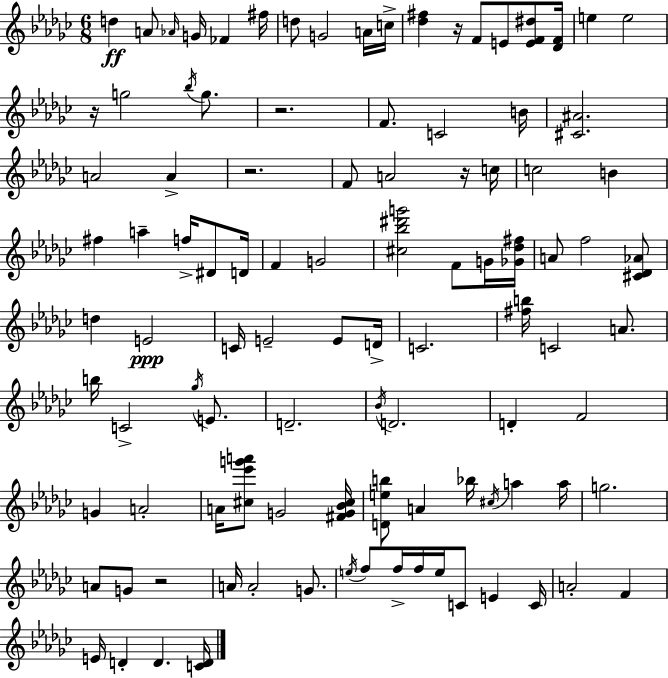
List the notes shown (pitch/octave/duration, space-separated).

D5/q A4/e {Ab4/s} G4/s Fb4/q F#5/s D5/e G4/h A4/s C5/s [Db5,F#5]/q R/s F4/e E4/e [E4,F4,D#5]/e [Db4,F4]/s E5/q E5/h R/s G5/h {Bb5/s} G5/e. R/h. F4/e. C4/h B4/s [C#4,A#4]/h. A4/h A4/q R/h. F4/e A4/h R/s C5/s C5/h B4/q F#5/q A5/q F5/s D#4/e D4/s F4/q G4/h [C#5,Bb5,D#6,G6]/h F4/e G4/s [Gb4,Db5,F#5]/s A4/e F5/h [C#4,Db4,Ab4]/e D5/q E4/h C4/s E4/h E4/e D4/s C4/h. [F#5,B5]/s C4/h A4/e. B5/s C4/h {Gb5/s} E4/e. D4/h. {Bb4/s} D4/h. D4/q F4/h G4/q A4/h A4/s [C#5,Eb6,G6,A6]/e G4/h [F#4,G4,Bb4,C#5]/s [D4,E5,B5]/e A4/q Bb5/s {C#5/s} A5/q A5/s G5/h. A4/e G4/e R/h A4/s A4/h G4/e. {E5/s} F5/e F5/s F5/s E5/s C4/e E4/q C4/s A4/h F4/q E4/s D4/q D4/q. [C4,D4]/s